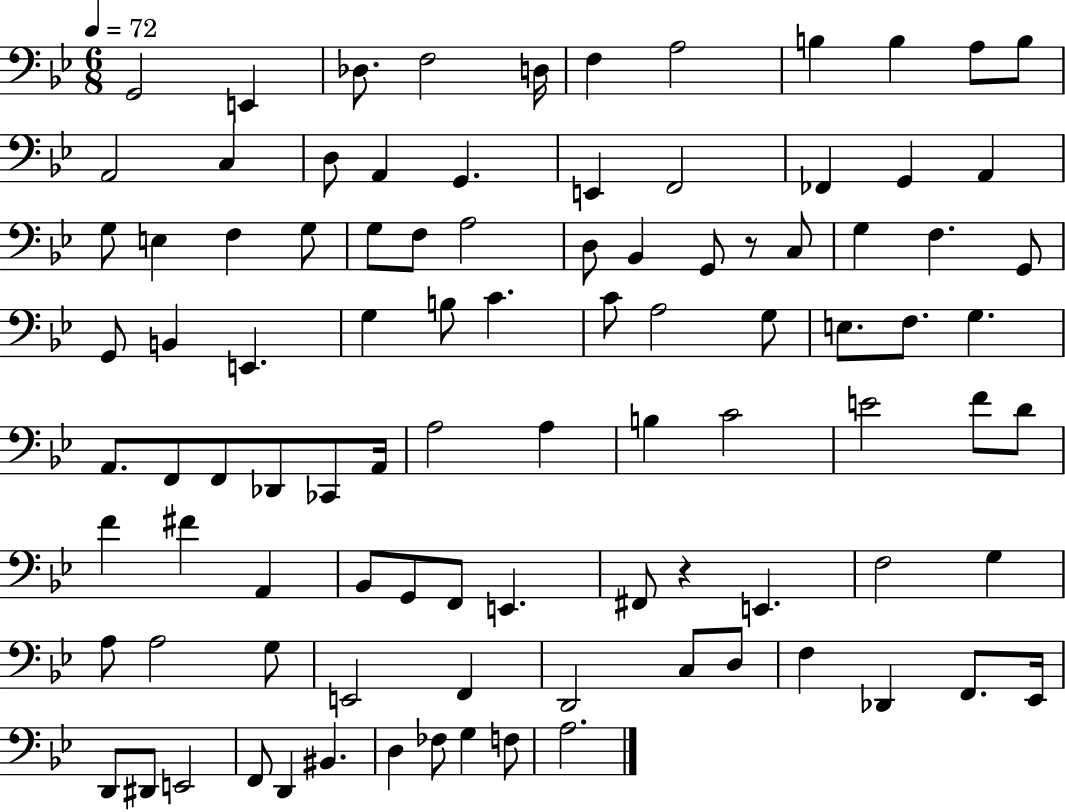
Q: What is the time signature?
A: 6/8